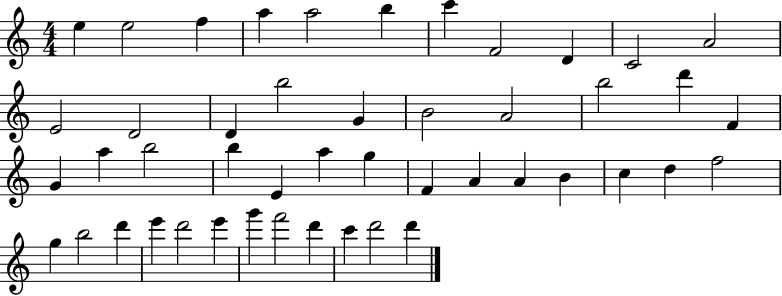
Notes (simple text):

E5/q E5/h F5/q A5/q A5/h B5/q C6/q F4/h D4/q C4/h A4/h E4/h D4/h D4/q B5/h G4/q B4/h A4/h B5/h D6/q F4/q G4/q A5/q B5/h B5/q E4/q A5/q G5/q F4/q A4/q A4/q B4/q C5/q D5/q F5/h G5/q B5/h D6/q E6/q D6/h E6/q G6/q F6/h D6/q C6/q D6/h D6/q